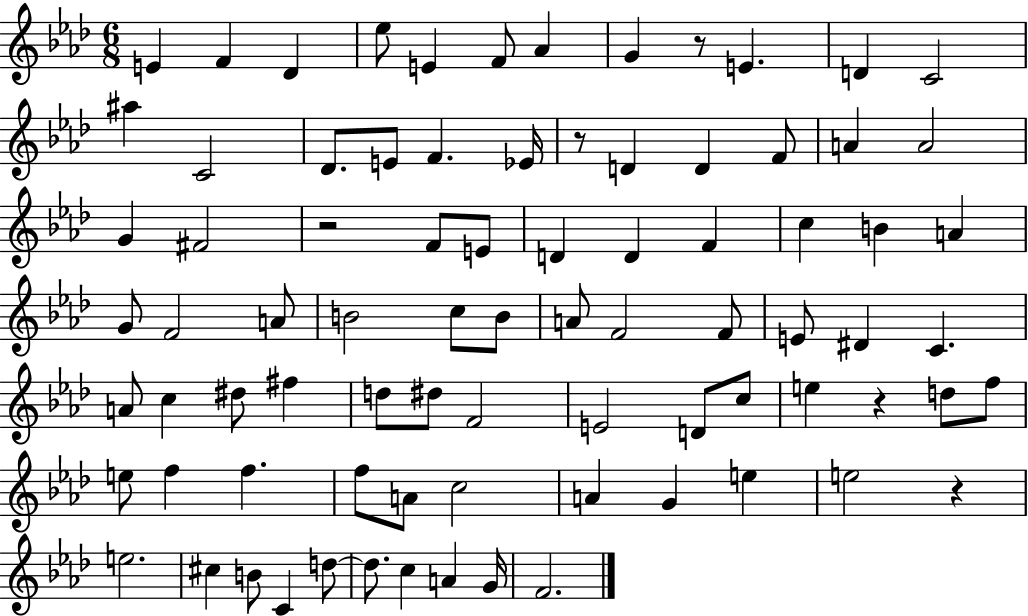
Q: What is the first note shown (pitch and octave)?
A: E4